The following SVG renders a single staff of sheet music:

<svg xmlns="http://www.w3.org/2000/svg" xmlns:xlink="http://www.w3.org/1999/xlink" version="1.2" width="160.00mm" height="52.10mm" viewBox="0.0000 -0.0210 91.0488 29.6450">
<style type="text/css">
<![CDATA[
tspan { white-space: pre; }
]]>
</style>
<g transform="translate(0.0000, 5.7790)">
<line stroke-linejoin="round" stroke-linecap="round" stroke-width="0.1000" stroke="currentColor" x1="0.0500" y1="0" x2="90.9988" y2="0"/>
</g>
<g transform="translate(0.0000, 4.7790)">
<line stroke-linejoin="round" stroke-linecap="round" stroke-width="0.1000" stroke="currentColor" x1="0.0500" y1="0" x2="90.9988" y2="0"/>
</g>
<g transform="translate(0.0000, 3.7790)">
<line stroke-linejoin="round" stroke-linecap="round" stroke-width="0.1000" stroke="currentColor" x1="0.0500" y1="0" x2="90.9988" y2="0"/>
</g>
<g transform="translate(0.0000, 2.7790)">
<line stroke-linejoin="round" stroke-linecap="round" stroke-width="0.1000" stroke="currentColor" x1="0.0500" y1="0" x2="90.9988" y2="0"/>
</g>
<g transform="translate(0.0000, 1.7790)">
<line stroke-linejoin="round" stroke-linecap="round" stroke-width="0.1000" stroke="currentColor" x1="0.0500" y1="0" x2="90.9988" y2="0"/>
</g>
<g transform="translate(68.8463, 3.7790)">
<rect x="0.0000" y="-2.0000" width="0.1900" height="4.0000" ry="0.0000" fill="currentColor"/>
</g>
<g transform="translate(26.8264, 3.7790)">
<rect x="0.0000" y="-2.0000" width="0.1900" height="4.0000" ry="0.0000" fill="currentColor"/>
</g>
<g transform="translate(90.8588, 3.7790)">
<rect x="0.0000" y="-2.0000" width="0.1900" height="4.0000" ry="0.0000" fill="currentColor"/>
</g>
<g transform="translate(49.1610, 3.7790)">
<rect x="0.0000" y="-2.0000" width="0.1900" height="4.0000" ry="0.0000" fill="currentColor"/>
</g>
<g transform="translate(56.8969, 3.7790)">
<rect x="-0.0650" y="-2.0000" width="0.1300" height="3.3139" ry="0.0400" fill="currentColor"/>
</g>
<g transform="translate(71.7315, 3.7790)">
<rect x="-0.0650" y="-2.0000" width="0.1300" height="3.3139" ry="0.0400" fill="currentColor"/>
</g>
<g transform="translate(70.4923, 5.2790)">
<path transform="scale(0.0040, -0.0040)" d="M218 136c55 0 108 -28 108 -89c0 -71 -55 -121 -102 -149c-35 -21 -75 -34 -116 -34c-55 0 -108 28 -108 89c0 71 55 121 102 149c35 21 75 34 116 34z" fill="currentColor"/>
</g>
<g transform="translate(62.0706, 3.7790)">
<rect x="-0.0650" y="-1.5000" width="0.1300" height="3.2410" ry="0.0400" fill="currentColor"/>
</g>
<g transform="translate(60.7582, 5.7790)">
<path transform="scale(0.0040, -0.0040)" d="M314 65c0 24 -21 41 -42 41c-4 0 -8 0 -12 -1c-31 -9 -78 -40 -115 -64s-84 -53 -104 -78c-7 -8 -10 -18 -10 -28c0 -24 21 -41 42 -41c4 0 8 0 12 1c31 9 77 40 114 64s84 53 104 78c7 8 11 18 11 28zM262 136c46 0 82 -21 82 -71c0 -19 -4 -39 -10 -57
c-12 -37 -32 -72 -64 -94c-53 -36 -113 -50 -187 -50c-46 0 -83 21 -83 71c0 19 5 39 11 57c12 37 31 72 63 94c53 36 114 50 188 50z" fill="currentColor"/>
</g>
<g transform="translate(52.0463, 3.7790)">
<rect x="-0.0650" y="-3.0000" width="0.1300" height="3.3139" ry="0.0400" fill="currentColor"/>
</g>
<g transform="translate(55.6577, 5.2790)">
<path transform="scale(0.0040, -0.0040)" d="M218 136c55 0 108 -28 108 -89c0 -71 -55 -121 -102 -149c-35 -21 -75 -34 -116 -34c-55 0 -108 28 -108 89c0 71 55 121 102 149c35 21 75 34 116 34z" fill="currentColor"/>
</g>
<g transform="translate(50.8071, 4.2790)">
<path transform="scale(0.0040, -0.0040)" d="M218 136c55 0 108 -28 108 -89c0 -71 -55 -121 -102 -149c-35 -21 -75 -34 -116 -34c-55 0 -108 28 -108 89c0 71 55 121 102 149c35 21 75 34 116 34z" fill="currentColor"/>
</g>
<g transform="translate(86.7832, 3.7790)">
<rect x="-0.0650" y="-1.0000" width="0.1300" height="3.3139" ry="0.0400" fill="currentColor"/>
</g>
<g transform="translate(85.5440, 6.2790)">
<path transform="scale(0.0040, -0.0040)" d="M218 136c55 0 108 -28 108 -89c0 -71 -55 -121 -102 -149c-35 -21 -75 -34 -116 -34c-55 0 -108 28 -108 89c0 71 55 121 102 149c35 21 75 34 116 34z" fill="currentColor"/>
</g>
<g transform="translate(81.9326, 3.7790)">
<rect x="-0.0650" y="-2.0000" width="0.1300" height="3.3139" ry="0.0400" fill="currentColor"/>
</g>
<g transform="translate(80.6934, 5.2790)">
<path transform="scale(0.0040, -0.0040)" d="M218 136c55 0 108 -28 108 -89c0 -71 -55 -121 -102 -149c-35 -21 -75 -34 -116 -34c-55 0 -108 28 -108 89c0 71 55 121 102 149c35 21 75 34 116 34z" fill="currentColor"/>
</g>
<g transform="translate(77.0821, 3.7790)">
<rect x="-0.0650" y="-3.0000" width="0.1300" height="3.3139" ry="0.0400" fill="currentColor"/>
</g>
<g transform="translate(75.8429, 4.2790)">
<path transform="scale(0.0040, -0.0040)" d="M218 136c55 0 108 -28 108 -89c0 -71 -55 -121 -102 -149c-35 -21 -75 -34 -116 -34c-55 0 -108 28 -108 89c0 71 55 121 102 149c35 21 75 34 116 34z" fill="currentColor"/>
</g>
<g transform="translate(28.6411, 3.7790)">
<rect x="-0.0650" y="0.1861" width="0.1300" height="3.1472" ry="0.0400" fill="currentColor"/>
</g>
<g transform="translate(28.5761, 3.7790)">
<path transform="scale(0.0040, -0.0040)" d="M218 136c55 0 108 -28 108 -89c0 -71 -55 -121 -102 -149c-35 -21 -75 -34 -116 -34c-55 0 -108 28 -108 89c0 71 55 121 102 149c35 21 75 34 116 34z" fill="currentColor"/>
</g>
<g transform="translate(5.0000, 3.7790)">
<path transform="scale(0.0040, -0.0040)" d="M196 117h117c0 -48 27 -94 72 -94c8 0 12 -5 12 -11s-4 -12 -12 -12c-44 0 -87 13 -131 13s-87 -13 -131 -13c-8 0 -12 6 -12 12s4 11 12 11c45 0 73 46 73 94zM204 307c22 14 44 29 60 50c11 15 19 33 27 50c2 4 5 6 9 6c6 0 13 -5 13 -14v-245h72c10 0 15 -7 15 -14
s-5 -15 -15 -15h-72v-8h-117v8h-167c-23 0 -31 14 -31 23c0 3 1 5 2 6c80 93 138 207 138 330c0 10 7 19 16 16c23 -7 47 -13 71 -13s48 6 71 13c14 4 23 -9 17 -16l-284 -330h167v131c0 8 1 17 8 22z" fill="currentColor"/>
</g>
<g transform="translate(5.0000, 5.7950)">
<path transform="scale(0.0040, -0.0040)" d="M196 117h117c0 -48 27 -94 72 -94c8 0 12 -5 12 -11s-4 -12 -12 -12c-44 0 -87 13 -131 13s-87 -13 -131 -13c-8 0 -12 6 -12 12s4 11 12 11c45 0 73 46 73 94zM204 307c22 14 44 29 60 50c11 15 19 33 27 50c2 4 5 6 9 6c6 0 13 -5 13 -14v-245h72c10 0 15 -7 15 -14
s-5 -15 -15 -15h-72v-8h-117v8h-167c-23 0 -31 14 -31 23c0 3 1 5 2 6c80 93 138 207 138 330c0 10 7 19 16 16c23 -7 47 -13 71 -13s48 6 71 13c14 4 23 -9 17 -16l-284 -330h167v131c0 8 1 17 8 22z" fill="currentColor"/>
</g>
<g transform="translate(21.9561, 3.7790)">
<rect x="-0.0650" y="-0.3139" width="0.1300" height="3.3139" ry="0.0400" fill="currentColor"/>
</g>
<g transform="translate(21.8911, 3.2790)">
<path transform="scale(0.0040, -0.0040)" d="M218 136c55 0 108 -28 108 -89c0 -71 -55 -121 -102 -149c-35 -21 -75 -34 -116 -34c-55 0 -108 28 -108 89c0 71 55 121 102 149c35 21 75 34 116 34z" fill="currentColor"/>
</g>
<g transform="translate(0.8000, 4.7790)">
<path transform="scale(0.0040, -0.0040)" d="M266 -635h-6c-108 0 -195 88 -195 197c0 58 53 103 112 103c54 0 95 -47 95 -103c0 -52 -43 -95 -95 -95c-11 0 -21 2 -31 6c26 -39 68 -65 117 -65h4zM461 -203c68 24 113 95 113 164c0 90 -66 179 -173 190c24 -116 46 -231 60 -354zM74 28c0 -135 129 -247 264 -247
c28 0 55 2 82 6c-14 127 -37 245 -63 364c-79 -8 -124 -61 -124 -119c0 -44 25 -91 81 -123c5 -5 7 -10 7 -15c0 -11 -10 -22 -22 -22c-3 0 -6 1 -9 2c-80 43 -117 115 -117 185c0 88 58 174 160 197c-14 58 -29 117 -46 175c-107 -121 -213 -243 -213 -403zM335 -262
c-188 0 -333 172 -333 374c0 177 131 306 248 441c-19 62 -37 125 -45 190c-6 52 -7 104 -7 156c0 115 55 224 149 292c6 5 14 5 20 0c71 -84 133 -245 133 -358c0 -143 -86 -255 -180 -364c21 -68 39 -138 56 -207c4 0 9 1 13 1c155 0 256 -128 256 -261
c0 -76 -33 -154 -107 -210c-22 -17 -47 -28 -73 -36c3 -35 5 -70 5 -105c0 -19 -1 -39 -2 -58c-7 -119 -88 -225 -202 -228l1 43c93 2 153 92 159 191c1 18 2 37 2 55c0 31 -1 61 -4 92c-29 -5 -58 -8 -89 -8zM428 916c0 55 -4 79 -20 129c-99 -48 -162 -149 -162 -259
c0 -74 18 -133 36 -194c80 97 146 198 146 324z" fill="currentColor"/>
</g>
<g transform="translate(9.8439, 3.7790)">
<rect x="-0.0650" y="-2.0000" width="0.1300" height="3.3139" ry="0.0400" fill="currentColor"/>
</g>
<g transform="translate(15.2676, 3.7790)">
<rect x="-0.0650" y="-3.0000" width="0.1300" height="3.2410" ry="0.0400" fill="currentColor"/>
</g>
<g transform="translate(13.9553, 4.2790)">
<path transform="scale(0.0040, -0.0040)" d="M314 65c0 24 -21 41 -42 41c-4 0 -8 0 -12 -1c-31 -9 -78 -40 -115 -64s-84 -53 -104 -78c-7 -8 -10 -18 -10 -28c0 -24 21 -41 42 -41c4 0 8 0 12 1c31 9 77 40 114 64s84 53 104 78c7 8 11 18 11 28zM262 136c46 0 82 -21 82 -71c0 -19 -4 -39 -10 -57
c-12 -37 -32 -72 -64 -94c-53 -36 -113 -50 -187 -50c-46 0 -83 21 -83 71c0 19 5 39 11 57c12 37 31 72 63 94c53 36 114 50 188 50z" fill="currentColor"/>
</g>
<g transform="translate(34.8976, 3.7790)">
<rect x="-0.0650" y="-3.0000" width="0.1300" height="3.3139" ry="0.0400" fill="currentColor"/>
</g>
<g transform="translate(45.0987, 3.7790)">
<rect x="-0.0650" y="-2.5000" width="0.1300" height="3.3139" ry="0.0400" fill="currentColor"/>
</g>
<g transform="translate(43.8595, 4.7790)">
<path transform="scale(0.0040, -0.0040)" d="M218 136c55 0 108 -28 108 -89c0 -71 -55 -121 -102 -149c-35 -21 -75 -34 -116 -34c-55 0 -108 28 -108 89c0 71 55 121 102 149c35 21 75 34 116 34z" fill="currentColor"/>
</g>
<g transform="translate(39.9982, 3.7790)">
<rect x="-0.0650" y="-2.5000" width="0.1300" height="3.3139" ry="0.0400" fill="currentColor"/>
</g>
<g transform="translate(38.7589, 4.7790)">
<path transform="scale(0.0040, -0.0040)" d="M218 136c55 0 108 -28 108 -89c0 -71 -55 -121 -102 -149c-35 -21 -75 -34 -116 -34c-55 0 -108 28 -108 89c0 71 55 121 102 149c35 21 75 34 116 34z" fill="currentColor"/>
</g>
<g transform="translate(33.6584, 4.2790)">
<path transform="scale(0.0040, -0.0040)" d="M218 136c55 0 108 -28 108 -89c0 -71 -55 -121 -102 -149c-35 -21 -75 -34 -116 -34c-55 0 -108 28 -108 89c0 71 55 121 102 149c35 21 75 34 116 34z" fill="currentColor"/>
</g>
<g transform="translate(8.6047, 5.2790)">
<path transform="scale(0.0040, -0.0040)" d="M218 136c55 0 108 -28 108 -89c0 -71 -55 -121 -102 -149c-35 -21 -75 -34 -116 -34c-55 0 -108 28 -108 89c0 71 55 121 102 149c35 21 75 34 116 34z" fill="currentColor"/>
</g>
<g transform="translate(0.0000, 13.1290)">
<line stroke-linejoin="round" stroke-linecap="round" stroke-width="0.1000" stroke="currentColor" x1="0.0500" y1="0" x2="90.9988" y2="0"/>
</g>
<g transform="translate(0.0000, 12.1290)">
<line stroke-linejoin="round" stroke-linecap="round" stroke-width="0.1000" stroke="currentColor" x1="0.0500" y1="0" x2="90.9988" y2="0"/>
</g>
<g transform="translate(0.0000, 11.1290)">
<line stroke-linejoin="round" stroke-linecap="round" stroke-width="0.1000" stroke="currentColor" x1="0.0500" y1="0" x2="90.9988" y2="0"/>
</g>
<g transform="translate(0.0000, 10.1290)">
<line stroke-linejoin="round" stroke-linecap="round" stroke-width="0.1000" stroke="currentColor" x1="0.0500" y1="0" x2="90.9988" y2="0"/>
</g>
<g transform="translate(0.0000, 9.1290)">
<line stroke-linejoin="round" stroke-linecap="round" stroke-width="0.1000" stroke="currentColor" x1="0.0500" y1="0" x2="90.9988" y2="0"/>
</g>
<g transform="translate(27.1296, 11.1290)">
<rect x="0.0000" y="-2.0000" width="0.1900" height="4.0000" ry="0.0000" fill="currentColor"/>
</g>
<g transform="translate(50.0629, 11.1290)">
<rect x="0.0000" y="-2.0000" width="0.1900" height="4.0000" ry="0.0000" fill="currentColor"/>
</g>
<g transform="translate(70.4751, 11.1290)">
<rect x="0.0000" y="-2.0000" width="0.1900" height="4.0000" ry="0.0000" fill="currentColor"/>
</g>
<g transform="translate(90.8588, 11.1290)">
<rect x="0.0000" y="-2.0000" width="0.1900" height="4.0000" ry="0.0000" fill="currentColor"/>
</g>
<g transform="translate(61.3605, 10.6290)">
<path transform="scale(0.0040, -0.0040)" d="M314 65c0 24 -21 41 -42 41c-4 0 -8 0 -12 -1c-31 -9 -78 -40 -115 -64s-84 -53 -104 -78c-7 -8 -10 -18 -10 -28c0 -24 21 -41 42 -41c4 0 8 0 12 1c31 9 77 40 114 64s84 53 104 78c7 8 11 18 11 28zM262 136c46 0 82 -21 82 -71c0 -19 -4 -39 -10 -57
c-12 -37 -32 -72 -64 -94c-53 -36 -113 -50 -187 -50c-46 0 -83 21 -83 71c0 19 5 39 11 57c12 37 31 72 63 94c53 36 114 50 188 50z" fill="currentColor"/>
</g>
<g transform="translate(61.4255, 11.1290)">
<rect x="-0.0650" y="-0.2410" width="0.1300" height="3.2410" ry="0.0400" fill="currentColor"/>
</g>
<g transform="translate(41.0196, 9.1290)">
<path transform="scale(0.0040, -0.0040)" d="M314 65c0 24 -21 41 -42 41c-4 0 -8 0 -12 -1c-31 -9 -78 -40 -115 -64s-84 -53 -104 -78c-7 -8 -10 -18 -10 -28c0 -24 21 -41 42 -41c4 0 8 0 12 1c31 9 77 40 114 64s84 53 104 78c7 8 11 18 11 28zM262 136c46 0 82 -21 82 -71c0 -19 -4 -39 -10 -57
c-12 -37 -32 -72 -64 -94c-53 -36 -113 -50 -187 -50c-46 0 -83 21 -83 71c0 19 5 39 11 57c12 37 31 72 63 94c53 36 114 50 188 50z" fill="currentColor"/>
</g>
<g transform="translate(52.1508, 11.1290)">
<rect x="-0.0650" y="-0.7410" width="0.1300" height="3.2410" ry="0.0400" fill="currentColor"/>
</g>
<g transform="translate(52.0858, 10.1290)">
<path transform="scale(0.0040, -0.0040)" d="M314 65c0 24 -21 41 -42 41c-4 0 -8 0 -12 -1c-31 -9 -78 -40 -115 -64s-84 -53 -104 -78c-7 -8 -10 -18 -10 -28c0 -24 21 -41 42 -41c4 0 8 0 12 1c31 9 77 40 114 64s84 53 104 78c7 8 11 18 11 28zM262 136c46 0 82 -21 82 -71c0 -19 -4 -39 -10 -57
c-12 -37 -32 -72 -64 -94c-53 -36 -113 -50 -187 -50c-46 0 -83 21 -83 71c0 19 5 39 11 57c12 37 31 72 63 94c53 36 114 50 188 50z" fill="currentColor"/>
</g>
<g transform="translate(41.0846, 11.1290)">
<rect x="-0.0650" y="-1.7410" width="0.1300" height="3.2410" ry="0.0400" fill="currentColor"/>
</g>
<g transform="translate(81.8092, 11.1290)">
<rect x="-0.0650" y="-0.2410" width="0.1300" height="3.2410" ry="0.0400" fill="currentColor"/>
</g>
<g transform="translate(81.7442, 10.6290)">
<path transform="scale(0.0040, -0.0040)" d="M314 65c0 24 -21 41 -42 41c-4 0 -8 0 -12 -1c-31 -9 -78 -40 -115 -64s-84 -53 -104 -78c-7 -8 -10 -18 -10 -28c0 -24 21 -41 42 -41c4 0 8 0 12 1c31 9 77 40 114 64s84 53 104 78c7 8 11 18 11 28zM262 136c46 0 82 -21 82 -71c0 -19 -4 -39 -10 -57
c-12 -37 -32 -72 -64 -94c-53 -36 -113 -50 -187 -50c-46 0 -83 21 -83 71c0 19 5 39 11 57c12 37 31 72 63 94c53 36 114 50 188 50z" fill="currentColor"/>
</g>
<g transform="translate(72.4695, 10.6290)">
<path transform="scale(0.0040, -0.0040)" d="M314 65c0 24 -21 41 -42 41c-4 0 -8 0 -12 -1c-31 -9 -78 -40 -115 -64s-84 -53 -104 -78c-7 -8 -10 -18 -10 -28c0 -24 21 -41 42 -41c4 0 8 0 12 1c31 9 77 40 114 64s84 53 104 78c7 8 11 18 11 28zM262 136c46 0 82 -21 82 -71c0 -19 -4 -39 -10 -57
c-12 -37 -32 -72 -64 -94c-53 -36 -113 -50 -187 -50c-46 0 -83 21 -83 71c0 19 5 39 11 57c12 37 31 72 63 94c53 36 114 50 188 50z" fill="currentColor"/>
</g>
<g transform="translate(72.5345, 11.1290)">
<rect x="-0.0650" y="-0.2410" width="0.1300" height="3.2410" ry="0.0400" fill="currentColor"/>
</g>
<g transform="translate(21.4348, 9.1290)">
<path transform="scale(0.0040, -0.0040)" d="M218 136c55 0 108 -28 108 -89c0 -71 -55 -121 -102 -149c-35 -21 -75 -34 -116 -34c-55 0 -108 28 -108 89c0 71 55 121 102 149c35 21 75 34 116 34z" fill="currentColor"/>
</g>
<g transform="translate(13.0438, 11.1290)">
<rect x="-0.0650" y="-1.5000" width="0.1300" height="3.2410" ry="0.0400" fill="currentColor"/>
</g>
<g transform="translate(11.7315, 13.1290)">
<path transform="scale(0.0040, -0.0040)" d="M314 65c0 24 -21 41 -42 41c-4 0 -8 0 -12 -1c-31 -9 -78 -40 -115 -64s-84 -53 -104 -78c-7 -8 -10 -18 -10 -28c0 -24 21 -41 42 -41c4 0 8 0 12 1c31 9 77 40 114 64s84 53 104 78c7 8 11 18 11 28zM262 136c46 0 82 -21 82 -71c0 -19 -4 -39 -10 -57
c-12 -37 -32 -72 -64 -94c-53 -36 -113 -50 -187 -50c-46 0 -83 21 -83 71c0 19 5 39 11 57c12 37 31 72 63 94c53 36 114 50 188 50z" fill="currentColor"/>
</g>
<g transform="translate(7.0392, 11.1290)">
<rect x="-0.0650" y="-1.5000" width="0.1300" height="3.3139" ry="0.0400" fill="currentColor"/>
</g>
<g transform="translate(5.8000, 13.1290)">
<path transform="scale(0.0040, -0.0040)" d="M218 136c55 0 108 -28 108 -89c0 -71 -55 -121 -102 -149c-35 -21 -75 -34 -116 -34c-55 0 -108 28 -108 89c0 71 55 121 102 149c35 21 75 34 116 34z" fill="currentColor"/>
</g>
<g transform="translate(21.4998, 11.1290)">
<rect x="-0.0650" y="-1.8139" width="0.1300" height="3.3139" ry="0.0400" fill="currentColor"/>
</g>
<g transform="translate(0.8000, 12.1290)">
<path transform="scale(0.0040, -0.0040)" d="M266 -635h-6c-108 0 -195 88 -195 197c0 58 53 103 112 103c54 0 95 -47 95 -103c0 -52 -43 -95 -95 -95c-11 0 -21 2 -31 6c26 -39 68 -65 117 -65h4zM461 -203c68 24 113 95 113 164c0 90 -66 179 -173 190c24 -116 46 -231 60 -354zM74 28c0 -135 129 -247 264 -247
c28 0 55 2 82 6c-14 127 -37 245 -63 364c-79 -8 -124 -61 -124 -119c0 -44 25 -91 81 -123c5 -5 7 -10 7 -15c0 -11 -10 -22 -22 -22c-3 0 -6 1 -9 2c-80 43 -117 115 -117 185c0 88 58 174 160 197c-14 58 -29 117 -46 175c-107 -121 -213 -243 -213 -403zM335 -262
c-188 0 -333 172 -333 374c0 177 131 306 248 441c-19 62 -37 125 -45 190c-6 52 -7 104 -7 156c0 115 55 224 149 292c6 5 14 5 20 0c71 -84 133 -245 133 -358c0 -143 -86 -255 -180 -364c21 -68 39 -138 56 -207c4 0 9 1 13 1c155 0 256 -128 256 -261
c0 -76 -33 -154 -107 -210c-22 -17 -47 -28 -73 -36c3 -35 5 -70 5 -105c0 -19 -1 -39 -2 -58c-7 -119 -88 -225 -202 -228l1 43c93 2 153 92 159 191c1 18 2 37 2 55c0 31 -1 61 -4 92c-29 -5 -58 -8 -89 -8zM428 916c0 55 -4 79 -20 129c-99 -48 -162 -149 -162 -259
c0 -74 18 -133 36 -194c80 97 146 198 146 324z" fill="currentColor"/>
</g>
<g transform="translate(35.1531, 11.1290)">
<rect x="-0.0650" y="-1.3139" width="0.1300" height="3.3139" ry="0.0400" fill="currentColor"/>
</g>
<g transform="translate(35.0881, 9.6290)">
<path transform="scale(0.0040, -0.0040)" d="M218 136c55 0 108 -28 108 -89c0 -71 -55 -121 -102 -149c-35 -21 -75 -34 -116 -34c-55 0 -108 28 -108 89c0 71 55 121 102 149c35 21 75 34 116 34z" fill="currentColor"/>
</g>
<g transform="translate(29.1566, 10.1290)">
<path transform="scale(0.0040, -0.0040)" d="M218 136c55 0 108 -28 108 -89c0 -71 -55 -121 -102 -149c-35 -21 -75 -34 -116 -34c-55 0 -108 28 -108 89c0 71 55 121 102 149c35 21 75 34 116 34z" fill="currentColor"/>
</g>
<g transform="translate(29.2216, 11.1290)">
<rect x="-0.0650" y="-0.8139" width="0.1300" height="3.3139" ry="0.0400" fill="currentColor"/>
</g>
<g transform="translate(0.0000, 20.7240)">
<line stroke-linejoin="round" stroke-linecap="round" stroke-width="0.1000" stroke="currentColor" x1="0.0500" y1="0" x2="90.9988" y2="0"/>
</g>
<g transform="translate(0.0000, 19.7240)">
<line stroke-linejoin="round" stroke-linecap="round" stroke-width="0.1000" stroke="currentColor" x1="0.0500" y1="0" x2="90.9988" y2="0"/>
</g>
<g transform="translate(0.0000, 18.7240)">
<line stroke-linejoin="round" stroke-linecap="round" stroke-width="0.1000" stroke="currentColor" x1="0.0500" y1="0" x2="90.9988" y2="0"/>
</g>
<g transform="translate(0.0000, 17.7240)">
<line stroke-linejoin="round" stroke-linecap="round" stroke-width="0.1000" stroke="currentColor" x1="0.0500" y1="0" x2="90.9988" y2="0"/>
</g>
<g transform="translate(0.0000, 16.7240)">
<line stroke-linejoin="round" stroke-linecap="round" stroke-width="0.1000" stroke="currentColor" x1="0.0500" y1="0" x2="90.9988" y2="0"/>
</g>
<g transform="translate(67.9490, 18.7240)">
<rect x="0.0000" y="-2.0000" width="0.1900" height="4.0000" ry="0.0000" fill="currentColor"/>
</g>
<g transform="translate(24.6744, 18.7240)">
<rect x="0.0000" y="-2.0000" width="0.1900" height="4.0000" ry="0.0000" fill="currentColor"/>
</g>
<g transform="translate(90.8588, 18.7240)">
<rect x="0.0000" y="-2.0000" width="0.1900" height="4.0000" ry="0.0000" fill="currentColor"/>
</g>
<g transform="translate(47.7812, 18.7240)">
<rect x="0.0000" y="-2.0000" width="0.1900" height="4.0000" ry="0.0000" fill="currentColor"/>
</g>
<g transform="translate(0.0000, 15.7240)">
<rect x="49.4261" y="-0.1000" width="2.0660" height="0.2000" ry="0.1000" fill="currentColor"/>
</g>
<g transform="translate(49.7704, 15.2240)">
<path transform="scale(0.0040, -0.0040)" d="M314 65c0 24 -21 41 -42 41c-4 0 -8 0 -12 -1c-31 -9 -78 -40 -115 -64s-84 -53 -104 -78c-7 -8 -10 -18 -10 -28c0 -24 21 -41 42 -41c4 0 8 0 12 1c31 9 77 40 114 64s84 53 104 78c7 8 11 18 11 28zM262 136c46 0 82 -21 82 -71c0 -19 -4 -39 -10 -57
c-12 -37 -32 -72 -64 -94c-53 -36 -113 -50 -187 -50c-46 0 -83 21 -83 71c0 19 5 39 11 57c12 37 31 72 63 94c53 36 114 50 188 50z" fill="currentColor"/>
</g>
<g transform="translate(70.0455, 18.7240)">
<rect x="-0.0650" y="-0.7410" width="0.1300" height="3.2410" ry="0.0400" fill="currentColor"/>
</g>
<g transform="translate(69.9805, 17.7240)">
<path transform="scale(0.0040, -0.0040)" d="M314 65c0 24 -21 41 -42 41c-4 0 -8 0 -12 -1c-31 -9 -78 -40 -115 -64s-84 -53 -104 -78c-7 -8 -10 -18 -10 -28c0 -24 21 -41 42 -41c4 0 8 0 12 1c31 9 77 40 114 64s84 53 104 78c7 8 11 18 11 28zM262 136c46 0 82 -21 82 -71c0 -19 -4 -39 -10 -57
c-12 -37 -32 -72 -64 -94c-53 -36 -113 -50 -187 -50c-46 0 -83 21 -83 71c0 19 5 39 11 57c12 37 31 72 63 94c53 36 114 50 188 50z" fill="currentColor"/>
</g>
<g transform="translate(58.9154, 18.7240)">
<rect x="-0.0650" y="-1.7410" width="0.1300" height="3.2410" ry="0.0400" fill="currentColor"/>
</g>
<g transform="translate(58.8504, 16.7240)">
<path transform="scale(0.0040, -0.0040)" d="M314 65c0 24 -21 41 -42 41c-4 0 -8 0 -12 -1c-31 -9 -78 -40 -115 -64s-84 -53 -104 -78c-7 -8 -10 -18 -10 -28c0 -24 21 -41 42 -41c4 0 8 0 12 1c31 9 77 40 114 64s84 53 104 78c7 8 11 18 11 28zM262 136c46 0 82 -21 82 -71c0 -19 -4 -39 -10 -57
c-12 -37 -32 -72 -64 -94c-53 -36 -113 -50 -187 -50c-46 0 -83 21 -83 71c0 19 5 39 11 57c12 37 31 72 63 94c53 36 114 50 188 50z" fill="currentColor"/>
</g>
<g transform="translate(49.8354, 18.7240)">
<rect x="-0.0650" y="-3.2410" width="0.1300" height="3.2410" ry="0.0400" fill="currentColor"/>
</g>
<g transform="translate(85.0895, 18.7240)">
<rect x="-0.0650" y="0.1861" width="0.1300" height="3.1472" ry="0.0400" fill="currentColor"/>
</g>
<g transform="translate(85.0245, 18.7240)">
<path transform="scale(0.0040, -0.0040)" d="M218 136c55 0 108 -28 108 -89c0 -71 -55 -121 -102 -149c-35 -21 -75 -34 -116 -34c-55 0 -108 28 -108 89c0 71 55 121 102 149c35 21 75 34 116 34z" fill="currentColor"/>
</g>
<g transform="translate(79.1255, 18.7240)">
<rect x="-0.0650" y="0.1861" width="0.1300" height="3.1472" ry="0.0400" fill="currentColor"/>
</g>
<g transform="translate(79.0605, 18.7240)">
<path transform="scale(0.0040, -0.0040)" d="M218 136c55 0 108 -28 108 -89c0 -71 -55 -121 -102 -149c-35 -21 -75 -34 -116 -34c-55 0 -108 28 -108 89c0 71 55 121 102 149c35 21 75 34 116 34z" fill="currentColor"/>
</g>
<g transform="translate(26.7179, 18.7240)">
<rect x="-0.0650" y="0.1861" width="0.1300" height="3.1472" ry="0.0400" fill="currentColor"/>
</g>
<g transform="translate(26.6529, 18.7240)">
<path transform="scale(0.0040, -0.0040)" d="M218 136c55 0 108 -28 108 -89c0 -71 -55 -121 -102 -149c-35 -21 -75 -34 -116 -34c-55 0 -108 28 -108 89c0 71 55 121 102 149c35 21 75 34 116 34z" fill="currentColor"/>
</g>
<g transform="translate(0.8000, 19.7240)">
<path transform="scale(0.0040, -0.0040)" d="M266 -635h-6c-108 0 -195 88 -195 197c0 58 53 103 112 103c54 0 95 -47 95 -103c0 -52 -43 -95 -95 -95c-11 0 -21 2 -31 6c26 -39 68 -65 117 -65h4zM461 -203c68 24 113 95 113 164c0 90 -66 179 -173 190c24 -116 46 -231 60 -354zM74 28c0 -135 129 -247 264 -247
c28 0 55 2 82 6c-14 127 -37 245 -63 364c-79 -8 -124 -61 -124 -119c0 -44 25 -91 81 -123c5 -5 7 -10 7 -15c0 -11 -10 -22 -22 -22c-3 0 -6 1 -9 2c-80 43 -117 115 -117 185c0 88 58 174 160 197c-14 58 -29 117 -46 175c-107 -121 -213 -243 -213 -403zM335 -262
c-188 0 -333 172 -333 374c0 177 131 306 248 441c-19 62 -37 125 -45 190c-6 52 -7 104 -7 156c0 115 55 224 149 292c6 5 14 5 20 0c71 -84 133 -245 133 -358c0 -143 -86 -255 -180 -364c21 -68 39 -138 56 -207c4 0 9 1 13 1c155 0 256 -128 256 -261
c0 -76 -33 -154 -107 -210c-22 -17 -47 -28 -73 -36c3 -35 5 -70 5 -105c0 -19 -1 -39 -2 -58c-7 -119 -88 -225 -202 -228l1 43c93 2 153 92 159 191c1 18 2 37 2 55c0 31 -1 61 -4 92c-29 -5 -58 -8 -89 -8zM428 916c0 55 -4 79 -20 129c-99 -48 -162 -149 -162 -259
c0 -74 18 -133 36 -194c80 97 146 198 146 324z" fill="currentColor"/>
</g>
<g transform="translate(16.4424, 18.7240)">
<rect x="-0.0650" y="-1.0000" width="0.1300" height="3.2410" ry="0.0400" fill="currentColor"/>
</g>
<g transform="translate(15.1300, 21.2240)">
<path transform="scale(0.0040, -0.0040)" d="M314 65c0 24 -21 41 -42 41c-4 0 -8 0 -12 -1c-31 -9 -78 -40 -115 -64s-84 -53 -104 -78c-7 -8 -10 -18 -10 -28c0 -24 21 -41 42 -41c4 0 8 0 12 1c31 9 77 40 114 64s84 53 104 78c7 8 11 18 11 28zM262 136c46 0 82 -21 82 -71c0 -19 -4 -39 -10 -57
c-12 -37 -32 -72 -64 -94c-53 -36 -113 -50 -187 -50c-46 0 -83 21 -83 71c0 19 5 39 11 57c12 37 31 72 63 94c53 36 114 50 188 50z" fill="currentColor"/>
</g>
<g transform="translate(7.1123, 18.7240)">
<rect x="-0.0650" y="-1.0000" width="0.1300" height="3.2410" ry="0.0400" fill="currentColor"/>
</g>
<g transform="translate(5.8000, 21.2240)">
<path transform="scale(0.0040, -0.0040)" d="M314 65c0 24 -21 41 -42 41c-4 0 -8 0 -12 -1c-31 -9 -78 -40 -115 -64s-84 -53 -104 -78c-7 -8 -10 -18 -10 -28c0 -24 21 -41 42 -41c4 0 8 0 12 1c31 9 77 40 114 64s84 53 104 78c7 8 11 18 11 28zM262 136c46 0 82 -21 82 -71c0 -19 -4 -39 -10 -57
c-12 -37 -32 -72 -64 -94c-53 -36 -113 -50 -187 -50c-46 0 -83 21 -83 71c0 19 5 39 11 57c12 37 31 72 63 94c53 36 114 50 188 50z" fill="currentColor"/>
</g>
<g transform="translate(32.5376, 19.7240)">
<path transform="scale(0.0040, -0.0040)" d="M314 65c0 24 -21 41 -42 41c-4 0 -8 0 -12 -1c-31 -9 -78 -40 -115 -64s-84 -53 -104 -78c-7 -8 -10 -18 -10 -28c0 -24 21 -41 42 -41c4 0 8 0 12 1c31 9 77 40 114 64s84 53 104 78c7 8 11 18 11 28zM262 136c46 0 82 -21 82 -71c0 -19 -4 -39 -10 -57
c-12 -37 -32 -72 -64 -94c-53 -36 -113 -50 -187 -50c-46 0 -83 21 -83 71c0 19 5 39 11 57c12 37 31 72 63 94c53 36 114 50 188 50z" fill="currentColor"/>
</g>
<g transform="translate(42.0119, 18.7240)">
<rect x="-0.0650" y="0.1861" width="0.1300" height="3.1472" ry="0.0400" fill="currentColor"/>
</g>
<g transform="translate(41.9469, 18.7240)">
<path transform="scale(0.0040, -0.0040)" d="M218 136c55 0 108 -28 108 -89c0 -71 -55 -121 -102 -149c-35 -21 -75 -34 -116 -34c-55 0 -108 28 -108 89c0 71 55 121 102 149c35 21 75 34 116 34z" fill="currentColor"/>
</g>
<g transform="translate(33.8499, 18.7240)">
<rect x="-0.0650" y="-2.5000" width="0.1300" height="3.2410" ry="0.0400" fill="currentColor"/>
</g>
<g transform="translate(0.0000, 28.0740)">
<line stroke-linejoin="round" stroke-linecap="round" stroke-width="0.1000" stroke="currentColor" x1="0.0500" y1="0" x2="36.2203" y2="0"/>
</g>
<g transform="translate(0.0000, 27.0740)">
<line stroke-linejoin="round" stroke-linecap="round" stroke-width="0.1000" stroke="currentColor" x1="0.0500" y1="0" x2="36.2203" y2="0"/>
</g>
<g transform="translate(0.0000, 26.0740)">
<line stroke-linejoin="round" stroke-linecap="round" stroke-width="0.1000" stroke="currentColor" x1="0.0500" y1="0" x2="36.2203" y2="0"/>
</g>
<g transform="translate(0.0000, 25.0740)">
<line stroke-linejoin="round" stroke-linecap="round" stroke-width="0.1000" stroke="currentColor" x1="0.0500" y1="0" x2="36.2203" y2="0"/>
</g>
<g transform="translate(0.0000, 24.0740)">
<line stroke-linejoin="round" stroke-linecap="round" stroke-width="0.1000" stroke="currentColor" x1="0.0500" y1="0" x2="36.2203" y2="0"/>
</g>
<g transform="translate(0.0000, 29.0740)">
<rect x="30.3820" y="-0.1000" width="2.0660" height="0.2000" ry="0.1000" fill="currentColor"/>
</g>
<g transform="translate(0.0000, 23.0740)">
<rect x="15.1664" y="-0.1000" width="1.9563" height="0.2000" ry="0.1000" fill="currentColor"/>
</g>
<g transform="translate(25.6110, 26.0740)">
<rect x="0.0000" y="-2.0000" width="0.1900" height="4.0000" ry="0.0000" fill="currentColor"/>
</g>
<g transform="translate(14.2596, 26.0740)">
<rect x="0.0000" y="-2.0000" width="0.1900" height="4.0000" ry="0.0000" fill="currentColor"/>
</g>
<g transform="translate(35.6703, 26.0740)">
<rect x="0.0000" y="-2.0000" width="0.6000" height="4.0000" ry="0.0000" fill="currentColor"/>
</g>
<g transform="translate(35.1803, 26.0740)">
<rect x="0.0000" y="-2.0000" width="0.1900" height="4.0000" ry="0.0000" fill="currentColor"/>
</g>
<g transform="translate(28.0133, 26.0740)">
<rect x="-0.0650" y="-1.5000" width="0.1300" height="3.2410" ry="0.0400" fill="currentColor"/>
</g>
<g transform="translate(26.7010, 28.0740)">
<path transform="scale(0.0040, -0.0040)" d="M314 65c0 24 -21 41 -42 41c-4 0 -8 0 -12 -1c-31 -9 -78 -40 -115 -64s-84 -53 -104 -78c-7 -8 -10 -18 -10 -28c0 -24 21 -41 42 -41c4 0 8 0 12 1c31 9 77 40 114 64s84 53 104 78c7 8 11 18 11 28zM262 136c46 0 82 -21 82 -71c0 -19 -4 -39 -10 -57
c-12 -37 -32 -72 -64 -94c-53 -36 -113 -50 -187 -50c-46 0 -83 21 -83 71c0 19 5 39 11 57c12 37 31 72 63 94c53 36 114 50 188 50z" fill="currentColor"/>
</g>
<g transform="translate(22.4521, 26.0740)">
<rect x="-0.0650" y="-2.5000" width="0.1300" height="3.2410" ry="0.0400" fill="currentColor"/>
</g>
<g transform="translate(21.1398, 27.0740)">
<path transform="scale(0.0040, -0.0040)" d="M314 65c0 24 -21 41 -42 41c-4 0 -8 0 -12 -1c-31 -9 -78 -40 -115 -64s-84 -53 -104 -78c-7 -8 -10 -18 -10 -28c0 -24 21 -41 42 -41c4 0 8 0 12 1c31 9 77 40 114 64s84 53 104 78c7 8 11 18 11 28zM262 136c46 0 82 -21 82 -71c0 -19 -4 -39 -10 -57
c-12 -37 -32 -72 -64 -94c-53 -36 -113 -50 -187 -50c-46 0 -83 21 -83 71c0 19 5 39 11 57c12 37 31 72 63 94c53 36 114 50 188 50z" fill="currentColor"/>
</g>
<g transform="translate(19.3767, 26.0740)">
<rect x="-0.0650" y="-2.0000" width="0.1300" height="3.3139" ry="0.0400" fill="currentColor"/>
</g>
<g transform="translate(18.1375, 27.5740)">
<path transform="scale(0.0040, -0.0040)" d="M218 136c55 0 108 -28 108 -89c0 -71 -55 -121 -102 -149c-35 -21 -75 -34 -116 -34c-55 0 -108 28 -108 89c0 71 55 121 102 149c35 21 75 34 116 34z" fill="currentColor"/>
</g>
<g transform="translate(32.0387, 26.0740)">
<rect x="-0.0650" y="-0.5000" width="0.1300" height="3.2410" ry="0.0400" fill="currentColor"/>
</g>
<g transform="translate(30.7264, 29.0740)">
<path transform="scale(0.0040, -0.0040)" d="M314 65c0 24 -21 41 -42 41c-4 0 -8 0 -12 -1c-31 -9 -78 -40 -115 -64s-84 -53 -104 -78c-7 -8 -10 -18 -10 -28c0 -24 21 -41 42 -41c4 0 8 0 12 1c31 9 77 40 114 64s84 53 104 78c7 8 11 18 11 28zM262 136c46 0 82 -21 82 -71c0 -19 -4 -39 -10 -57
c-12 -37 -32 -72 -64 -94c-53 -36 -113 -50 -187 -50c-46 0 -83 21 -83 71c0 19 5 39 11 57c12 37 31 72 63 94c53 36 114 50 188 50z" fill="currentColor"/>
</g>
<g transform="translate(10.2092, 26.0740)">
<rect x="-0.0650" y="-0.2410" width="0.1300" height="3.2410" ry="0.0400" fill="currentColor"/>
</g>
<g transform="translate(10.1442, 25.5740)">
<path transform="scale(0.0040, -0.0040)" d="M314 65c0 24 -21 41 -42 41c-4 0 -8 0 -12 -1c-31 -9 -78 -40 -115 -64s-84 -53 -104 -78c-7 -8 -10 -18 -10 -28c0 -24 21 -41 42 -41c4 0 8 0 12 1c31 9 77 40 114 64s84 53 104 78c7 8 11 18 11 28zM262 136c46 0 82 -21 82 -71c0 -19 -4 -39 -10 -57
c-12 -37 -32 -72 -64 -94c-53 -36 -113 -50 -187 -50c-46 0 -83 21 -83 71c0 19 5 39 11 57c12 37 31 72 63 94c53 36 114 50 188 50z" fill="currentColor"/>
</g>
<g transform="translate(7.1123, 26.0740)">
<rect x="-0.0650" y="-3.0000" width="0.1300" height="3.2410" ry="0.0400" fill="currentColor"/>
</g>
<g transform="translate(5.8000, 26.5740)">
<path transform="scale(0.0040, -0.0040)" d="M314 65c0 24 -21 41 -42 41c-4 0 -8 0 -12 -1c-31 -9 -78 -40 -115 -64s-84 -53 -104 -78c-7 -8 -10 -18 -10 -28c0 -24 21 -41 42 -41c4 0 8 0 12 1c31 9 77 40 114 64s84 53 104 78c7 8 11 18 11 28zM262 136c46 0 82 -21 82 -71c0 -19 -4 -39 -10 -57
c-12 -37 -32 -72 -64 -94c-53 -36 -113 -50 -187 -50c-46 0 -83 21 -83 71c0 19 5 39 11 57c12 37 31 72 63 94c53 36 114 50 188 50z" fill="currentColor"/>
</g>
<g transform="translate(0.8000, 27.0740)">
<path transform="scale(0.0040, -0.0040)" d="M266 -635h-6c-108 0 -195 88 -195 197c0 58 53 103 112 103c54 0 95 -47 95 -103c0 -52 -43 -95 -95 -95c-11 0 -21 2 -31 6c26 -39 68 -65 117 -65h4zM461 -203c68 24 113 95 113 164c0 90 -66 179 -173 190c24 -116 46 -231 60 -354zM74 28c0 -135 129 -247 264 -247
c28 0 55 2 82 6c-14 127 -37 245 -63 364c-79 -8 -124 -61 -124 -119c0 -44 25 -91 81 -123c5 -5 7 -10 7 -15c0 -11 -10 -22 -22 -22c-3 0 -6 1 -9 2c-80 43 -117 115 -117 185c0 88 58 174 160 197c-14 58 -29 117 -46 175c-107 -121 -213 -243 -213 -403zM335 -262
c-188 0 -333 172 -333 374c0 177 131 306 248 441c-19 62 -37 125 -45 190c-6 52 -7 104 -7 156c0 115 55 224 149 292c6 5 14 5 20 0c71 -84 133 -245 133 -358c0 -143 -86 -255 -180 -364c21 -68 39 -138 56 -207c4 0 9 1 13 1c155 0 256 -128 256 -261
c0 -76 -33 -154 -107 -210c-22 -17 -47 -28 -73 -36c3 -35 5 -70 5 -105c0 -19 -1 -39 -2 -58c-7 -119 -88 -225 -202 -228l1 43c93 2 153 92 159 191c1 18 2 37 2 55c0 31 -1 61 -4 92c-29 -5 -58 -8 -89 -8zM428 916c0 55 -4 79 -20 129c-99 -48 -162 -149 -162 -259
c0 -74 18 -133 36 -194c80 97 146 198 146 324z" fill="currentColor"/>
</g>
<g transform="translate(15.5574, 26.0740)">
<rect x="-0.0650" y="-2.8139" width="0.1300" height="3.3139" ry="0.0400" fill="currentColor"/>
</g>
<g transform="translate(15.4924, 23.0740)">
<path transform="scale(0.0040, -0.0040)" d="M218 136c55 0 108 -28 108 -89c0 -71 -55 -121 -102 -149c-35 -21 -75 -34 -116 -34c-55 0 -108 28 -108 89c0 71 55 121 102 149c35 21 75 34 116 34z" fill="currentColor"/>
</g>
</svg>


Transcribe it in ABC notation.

X:1
T:
M:4/4
L:1/8
K:C
F2 A4 c2 | B2 A2 G2 G2 | A2 F2 E4 | F2 A2 F2 D2 |
E2 E4 f2 | d2 e2 f4 | d4 c4 | c4 c4 |
D4 D4 | B2 G4 B2 | b4 f4 | d4 B2 B2 |
A4 c4 | a2 F2 G4 | E4 C4 |]